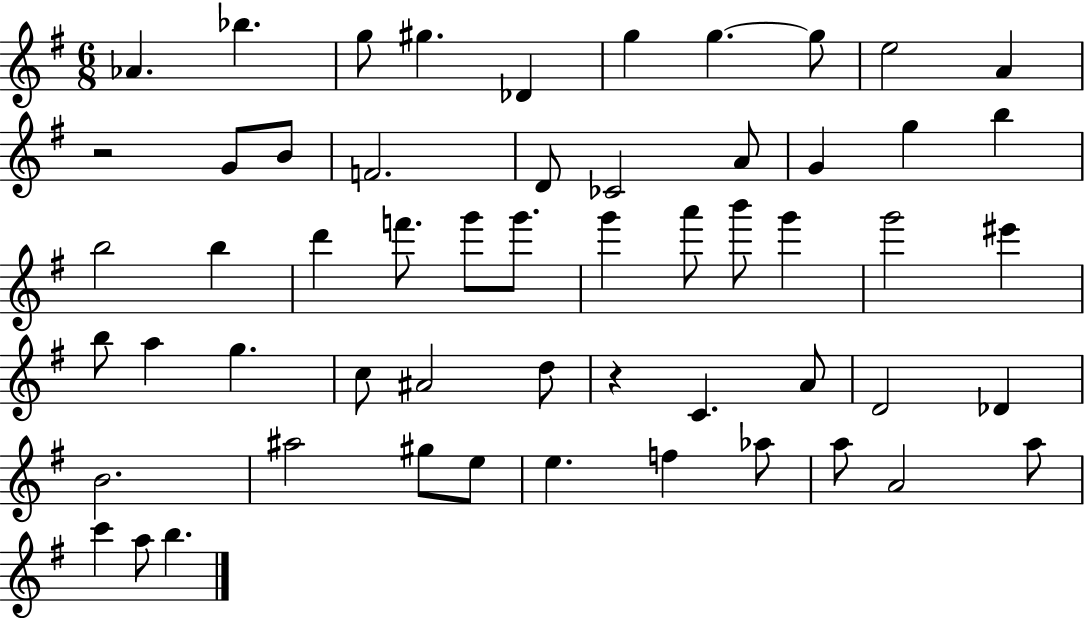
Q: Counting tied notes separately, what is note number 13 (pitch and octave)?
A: F4